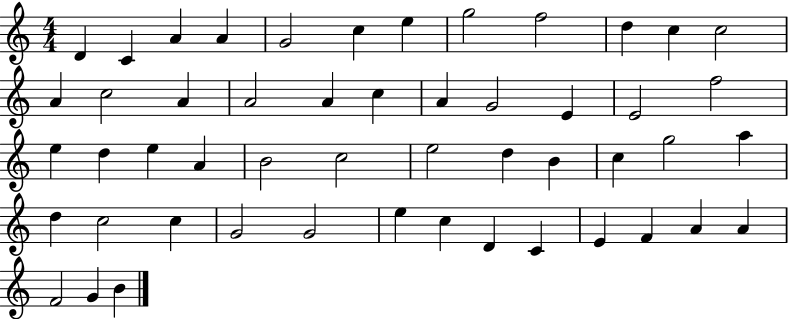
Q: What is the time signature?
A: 4/4